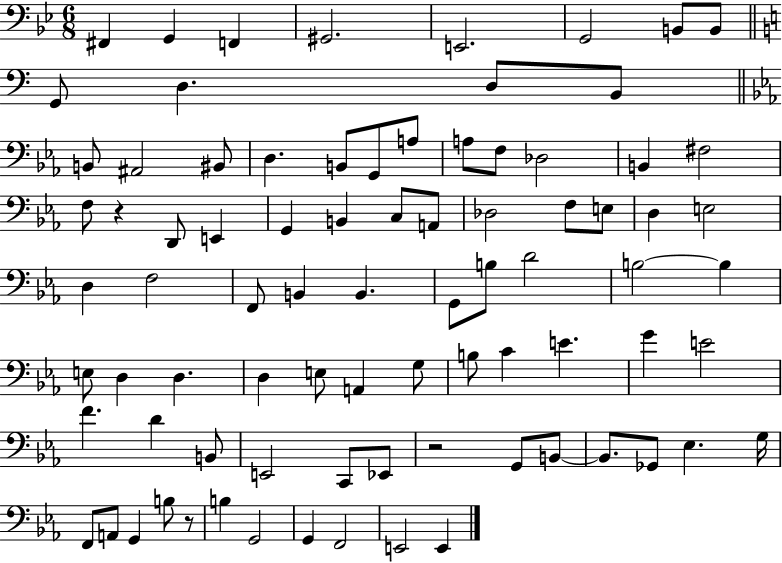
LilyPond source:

{
  \clef bass
  \numericTimeSignature
  \time 6/8
  \key bes \major
  fis,4 g,4 f,4 | gis,2. | e,2. | g,2 b,8 b,8 | \break \bar "||" \break \key c \major g,8 d4. d8 b,8 | \bar "||" \break \key c \minor b,8 ais,2 bis,8 | d4. b,8 g,8 a8 | a8 f8 des2 | b,4 fis2 | \break f8 r4 d,8 e,4 | g,4 b,4 c8 a,8 | des2 f8 e8 | d4 e2 | \break d4 f2 | f,8 b,4 b,4. | g,8 b8 d'2 | b2~ b4 | \break e8 d4 d4. | d4 e8 a,4 g8 | b8 c'4 e'4. | g'4 e'2 | \break f'4. d'4 b,8 | e,2 c,8 ees,8 | r2 g,8 b,8~ | b,8. ges,8 ees4. g16 | \break f,8 a,8 g,4 b8 r8 | b4 g,2 | g,4 f,2 | e,2 e,4 | \break \bar "|."
}